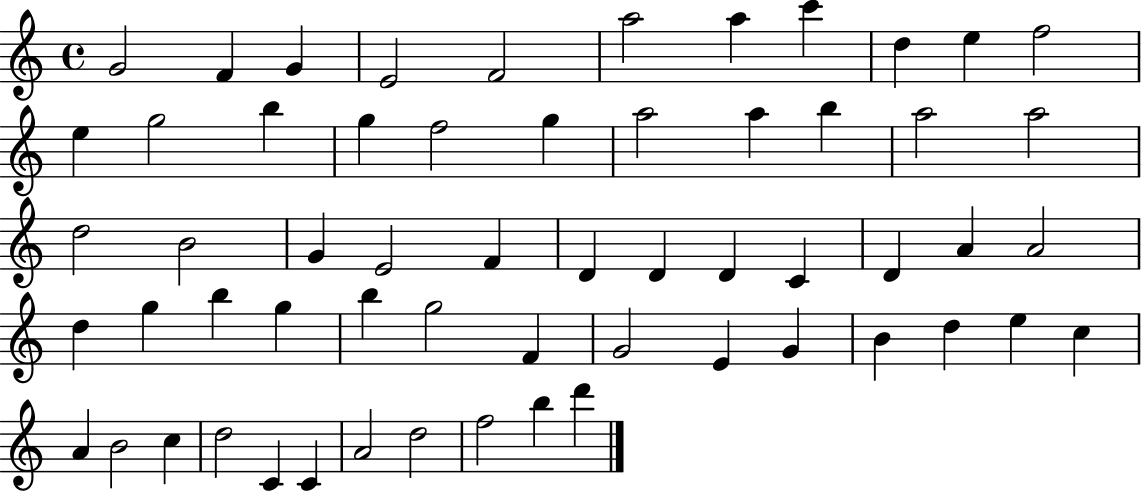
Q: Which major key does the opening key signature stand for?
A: C major